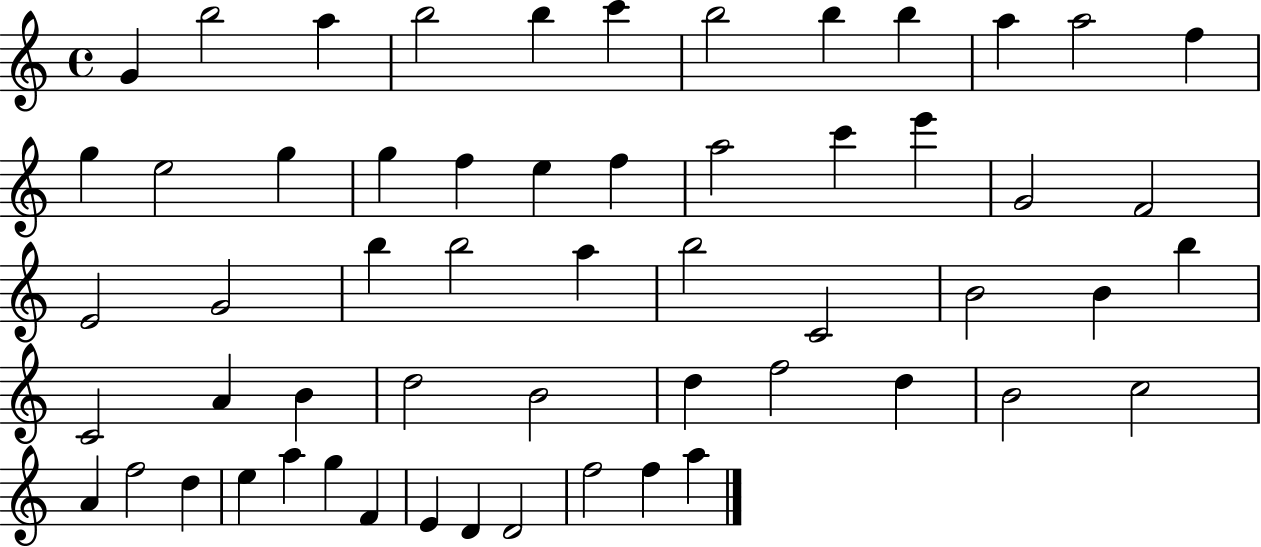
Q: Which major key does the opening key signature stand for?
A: C major